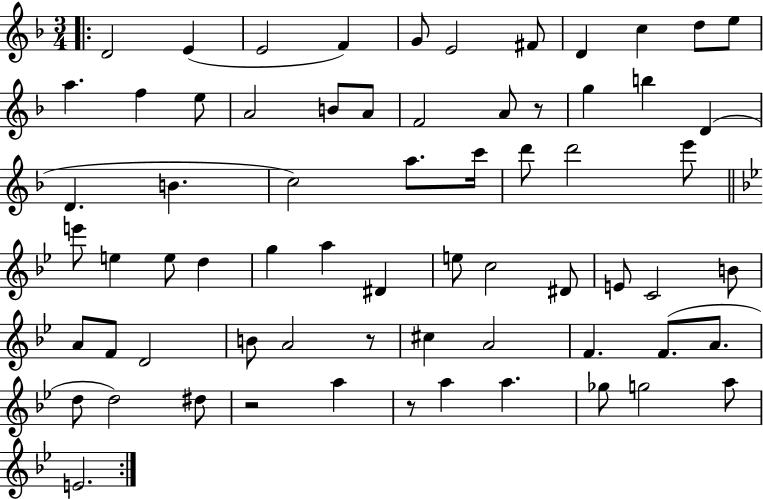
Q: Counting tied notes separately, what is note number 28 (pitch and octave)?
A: D6